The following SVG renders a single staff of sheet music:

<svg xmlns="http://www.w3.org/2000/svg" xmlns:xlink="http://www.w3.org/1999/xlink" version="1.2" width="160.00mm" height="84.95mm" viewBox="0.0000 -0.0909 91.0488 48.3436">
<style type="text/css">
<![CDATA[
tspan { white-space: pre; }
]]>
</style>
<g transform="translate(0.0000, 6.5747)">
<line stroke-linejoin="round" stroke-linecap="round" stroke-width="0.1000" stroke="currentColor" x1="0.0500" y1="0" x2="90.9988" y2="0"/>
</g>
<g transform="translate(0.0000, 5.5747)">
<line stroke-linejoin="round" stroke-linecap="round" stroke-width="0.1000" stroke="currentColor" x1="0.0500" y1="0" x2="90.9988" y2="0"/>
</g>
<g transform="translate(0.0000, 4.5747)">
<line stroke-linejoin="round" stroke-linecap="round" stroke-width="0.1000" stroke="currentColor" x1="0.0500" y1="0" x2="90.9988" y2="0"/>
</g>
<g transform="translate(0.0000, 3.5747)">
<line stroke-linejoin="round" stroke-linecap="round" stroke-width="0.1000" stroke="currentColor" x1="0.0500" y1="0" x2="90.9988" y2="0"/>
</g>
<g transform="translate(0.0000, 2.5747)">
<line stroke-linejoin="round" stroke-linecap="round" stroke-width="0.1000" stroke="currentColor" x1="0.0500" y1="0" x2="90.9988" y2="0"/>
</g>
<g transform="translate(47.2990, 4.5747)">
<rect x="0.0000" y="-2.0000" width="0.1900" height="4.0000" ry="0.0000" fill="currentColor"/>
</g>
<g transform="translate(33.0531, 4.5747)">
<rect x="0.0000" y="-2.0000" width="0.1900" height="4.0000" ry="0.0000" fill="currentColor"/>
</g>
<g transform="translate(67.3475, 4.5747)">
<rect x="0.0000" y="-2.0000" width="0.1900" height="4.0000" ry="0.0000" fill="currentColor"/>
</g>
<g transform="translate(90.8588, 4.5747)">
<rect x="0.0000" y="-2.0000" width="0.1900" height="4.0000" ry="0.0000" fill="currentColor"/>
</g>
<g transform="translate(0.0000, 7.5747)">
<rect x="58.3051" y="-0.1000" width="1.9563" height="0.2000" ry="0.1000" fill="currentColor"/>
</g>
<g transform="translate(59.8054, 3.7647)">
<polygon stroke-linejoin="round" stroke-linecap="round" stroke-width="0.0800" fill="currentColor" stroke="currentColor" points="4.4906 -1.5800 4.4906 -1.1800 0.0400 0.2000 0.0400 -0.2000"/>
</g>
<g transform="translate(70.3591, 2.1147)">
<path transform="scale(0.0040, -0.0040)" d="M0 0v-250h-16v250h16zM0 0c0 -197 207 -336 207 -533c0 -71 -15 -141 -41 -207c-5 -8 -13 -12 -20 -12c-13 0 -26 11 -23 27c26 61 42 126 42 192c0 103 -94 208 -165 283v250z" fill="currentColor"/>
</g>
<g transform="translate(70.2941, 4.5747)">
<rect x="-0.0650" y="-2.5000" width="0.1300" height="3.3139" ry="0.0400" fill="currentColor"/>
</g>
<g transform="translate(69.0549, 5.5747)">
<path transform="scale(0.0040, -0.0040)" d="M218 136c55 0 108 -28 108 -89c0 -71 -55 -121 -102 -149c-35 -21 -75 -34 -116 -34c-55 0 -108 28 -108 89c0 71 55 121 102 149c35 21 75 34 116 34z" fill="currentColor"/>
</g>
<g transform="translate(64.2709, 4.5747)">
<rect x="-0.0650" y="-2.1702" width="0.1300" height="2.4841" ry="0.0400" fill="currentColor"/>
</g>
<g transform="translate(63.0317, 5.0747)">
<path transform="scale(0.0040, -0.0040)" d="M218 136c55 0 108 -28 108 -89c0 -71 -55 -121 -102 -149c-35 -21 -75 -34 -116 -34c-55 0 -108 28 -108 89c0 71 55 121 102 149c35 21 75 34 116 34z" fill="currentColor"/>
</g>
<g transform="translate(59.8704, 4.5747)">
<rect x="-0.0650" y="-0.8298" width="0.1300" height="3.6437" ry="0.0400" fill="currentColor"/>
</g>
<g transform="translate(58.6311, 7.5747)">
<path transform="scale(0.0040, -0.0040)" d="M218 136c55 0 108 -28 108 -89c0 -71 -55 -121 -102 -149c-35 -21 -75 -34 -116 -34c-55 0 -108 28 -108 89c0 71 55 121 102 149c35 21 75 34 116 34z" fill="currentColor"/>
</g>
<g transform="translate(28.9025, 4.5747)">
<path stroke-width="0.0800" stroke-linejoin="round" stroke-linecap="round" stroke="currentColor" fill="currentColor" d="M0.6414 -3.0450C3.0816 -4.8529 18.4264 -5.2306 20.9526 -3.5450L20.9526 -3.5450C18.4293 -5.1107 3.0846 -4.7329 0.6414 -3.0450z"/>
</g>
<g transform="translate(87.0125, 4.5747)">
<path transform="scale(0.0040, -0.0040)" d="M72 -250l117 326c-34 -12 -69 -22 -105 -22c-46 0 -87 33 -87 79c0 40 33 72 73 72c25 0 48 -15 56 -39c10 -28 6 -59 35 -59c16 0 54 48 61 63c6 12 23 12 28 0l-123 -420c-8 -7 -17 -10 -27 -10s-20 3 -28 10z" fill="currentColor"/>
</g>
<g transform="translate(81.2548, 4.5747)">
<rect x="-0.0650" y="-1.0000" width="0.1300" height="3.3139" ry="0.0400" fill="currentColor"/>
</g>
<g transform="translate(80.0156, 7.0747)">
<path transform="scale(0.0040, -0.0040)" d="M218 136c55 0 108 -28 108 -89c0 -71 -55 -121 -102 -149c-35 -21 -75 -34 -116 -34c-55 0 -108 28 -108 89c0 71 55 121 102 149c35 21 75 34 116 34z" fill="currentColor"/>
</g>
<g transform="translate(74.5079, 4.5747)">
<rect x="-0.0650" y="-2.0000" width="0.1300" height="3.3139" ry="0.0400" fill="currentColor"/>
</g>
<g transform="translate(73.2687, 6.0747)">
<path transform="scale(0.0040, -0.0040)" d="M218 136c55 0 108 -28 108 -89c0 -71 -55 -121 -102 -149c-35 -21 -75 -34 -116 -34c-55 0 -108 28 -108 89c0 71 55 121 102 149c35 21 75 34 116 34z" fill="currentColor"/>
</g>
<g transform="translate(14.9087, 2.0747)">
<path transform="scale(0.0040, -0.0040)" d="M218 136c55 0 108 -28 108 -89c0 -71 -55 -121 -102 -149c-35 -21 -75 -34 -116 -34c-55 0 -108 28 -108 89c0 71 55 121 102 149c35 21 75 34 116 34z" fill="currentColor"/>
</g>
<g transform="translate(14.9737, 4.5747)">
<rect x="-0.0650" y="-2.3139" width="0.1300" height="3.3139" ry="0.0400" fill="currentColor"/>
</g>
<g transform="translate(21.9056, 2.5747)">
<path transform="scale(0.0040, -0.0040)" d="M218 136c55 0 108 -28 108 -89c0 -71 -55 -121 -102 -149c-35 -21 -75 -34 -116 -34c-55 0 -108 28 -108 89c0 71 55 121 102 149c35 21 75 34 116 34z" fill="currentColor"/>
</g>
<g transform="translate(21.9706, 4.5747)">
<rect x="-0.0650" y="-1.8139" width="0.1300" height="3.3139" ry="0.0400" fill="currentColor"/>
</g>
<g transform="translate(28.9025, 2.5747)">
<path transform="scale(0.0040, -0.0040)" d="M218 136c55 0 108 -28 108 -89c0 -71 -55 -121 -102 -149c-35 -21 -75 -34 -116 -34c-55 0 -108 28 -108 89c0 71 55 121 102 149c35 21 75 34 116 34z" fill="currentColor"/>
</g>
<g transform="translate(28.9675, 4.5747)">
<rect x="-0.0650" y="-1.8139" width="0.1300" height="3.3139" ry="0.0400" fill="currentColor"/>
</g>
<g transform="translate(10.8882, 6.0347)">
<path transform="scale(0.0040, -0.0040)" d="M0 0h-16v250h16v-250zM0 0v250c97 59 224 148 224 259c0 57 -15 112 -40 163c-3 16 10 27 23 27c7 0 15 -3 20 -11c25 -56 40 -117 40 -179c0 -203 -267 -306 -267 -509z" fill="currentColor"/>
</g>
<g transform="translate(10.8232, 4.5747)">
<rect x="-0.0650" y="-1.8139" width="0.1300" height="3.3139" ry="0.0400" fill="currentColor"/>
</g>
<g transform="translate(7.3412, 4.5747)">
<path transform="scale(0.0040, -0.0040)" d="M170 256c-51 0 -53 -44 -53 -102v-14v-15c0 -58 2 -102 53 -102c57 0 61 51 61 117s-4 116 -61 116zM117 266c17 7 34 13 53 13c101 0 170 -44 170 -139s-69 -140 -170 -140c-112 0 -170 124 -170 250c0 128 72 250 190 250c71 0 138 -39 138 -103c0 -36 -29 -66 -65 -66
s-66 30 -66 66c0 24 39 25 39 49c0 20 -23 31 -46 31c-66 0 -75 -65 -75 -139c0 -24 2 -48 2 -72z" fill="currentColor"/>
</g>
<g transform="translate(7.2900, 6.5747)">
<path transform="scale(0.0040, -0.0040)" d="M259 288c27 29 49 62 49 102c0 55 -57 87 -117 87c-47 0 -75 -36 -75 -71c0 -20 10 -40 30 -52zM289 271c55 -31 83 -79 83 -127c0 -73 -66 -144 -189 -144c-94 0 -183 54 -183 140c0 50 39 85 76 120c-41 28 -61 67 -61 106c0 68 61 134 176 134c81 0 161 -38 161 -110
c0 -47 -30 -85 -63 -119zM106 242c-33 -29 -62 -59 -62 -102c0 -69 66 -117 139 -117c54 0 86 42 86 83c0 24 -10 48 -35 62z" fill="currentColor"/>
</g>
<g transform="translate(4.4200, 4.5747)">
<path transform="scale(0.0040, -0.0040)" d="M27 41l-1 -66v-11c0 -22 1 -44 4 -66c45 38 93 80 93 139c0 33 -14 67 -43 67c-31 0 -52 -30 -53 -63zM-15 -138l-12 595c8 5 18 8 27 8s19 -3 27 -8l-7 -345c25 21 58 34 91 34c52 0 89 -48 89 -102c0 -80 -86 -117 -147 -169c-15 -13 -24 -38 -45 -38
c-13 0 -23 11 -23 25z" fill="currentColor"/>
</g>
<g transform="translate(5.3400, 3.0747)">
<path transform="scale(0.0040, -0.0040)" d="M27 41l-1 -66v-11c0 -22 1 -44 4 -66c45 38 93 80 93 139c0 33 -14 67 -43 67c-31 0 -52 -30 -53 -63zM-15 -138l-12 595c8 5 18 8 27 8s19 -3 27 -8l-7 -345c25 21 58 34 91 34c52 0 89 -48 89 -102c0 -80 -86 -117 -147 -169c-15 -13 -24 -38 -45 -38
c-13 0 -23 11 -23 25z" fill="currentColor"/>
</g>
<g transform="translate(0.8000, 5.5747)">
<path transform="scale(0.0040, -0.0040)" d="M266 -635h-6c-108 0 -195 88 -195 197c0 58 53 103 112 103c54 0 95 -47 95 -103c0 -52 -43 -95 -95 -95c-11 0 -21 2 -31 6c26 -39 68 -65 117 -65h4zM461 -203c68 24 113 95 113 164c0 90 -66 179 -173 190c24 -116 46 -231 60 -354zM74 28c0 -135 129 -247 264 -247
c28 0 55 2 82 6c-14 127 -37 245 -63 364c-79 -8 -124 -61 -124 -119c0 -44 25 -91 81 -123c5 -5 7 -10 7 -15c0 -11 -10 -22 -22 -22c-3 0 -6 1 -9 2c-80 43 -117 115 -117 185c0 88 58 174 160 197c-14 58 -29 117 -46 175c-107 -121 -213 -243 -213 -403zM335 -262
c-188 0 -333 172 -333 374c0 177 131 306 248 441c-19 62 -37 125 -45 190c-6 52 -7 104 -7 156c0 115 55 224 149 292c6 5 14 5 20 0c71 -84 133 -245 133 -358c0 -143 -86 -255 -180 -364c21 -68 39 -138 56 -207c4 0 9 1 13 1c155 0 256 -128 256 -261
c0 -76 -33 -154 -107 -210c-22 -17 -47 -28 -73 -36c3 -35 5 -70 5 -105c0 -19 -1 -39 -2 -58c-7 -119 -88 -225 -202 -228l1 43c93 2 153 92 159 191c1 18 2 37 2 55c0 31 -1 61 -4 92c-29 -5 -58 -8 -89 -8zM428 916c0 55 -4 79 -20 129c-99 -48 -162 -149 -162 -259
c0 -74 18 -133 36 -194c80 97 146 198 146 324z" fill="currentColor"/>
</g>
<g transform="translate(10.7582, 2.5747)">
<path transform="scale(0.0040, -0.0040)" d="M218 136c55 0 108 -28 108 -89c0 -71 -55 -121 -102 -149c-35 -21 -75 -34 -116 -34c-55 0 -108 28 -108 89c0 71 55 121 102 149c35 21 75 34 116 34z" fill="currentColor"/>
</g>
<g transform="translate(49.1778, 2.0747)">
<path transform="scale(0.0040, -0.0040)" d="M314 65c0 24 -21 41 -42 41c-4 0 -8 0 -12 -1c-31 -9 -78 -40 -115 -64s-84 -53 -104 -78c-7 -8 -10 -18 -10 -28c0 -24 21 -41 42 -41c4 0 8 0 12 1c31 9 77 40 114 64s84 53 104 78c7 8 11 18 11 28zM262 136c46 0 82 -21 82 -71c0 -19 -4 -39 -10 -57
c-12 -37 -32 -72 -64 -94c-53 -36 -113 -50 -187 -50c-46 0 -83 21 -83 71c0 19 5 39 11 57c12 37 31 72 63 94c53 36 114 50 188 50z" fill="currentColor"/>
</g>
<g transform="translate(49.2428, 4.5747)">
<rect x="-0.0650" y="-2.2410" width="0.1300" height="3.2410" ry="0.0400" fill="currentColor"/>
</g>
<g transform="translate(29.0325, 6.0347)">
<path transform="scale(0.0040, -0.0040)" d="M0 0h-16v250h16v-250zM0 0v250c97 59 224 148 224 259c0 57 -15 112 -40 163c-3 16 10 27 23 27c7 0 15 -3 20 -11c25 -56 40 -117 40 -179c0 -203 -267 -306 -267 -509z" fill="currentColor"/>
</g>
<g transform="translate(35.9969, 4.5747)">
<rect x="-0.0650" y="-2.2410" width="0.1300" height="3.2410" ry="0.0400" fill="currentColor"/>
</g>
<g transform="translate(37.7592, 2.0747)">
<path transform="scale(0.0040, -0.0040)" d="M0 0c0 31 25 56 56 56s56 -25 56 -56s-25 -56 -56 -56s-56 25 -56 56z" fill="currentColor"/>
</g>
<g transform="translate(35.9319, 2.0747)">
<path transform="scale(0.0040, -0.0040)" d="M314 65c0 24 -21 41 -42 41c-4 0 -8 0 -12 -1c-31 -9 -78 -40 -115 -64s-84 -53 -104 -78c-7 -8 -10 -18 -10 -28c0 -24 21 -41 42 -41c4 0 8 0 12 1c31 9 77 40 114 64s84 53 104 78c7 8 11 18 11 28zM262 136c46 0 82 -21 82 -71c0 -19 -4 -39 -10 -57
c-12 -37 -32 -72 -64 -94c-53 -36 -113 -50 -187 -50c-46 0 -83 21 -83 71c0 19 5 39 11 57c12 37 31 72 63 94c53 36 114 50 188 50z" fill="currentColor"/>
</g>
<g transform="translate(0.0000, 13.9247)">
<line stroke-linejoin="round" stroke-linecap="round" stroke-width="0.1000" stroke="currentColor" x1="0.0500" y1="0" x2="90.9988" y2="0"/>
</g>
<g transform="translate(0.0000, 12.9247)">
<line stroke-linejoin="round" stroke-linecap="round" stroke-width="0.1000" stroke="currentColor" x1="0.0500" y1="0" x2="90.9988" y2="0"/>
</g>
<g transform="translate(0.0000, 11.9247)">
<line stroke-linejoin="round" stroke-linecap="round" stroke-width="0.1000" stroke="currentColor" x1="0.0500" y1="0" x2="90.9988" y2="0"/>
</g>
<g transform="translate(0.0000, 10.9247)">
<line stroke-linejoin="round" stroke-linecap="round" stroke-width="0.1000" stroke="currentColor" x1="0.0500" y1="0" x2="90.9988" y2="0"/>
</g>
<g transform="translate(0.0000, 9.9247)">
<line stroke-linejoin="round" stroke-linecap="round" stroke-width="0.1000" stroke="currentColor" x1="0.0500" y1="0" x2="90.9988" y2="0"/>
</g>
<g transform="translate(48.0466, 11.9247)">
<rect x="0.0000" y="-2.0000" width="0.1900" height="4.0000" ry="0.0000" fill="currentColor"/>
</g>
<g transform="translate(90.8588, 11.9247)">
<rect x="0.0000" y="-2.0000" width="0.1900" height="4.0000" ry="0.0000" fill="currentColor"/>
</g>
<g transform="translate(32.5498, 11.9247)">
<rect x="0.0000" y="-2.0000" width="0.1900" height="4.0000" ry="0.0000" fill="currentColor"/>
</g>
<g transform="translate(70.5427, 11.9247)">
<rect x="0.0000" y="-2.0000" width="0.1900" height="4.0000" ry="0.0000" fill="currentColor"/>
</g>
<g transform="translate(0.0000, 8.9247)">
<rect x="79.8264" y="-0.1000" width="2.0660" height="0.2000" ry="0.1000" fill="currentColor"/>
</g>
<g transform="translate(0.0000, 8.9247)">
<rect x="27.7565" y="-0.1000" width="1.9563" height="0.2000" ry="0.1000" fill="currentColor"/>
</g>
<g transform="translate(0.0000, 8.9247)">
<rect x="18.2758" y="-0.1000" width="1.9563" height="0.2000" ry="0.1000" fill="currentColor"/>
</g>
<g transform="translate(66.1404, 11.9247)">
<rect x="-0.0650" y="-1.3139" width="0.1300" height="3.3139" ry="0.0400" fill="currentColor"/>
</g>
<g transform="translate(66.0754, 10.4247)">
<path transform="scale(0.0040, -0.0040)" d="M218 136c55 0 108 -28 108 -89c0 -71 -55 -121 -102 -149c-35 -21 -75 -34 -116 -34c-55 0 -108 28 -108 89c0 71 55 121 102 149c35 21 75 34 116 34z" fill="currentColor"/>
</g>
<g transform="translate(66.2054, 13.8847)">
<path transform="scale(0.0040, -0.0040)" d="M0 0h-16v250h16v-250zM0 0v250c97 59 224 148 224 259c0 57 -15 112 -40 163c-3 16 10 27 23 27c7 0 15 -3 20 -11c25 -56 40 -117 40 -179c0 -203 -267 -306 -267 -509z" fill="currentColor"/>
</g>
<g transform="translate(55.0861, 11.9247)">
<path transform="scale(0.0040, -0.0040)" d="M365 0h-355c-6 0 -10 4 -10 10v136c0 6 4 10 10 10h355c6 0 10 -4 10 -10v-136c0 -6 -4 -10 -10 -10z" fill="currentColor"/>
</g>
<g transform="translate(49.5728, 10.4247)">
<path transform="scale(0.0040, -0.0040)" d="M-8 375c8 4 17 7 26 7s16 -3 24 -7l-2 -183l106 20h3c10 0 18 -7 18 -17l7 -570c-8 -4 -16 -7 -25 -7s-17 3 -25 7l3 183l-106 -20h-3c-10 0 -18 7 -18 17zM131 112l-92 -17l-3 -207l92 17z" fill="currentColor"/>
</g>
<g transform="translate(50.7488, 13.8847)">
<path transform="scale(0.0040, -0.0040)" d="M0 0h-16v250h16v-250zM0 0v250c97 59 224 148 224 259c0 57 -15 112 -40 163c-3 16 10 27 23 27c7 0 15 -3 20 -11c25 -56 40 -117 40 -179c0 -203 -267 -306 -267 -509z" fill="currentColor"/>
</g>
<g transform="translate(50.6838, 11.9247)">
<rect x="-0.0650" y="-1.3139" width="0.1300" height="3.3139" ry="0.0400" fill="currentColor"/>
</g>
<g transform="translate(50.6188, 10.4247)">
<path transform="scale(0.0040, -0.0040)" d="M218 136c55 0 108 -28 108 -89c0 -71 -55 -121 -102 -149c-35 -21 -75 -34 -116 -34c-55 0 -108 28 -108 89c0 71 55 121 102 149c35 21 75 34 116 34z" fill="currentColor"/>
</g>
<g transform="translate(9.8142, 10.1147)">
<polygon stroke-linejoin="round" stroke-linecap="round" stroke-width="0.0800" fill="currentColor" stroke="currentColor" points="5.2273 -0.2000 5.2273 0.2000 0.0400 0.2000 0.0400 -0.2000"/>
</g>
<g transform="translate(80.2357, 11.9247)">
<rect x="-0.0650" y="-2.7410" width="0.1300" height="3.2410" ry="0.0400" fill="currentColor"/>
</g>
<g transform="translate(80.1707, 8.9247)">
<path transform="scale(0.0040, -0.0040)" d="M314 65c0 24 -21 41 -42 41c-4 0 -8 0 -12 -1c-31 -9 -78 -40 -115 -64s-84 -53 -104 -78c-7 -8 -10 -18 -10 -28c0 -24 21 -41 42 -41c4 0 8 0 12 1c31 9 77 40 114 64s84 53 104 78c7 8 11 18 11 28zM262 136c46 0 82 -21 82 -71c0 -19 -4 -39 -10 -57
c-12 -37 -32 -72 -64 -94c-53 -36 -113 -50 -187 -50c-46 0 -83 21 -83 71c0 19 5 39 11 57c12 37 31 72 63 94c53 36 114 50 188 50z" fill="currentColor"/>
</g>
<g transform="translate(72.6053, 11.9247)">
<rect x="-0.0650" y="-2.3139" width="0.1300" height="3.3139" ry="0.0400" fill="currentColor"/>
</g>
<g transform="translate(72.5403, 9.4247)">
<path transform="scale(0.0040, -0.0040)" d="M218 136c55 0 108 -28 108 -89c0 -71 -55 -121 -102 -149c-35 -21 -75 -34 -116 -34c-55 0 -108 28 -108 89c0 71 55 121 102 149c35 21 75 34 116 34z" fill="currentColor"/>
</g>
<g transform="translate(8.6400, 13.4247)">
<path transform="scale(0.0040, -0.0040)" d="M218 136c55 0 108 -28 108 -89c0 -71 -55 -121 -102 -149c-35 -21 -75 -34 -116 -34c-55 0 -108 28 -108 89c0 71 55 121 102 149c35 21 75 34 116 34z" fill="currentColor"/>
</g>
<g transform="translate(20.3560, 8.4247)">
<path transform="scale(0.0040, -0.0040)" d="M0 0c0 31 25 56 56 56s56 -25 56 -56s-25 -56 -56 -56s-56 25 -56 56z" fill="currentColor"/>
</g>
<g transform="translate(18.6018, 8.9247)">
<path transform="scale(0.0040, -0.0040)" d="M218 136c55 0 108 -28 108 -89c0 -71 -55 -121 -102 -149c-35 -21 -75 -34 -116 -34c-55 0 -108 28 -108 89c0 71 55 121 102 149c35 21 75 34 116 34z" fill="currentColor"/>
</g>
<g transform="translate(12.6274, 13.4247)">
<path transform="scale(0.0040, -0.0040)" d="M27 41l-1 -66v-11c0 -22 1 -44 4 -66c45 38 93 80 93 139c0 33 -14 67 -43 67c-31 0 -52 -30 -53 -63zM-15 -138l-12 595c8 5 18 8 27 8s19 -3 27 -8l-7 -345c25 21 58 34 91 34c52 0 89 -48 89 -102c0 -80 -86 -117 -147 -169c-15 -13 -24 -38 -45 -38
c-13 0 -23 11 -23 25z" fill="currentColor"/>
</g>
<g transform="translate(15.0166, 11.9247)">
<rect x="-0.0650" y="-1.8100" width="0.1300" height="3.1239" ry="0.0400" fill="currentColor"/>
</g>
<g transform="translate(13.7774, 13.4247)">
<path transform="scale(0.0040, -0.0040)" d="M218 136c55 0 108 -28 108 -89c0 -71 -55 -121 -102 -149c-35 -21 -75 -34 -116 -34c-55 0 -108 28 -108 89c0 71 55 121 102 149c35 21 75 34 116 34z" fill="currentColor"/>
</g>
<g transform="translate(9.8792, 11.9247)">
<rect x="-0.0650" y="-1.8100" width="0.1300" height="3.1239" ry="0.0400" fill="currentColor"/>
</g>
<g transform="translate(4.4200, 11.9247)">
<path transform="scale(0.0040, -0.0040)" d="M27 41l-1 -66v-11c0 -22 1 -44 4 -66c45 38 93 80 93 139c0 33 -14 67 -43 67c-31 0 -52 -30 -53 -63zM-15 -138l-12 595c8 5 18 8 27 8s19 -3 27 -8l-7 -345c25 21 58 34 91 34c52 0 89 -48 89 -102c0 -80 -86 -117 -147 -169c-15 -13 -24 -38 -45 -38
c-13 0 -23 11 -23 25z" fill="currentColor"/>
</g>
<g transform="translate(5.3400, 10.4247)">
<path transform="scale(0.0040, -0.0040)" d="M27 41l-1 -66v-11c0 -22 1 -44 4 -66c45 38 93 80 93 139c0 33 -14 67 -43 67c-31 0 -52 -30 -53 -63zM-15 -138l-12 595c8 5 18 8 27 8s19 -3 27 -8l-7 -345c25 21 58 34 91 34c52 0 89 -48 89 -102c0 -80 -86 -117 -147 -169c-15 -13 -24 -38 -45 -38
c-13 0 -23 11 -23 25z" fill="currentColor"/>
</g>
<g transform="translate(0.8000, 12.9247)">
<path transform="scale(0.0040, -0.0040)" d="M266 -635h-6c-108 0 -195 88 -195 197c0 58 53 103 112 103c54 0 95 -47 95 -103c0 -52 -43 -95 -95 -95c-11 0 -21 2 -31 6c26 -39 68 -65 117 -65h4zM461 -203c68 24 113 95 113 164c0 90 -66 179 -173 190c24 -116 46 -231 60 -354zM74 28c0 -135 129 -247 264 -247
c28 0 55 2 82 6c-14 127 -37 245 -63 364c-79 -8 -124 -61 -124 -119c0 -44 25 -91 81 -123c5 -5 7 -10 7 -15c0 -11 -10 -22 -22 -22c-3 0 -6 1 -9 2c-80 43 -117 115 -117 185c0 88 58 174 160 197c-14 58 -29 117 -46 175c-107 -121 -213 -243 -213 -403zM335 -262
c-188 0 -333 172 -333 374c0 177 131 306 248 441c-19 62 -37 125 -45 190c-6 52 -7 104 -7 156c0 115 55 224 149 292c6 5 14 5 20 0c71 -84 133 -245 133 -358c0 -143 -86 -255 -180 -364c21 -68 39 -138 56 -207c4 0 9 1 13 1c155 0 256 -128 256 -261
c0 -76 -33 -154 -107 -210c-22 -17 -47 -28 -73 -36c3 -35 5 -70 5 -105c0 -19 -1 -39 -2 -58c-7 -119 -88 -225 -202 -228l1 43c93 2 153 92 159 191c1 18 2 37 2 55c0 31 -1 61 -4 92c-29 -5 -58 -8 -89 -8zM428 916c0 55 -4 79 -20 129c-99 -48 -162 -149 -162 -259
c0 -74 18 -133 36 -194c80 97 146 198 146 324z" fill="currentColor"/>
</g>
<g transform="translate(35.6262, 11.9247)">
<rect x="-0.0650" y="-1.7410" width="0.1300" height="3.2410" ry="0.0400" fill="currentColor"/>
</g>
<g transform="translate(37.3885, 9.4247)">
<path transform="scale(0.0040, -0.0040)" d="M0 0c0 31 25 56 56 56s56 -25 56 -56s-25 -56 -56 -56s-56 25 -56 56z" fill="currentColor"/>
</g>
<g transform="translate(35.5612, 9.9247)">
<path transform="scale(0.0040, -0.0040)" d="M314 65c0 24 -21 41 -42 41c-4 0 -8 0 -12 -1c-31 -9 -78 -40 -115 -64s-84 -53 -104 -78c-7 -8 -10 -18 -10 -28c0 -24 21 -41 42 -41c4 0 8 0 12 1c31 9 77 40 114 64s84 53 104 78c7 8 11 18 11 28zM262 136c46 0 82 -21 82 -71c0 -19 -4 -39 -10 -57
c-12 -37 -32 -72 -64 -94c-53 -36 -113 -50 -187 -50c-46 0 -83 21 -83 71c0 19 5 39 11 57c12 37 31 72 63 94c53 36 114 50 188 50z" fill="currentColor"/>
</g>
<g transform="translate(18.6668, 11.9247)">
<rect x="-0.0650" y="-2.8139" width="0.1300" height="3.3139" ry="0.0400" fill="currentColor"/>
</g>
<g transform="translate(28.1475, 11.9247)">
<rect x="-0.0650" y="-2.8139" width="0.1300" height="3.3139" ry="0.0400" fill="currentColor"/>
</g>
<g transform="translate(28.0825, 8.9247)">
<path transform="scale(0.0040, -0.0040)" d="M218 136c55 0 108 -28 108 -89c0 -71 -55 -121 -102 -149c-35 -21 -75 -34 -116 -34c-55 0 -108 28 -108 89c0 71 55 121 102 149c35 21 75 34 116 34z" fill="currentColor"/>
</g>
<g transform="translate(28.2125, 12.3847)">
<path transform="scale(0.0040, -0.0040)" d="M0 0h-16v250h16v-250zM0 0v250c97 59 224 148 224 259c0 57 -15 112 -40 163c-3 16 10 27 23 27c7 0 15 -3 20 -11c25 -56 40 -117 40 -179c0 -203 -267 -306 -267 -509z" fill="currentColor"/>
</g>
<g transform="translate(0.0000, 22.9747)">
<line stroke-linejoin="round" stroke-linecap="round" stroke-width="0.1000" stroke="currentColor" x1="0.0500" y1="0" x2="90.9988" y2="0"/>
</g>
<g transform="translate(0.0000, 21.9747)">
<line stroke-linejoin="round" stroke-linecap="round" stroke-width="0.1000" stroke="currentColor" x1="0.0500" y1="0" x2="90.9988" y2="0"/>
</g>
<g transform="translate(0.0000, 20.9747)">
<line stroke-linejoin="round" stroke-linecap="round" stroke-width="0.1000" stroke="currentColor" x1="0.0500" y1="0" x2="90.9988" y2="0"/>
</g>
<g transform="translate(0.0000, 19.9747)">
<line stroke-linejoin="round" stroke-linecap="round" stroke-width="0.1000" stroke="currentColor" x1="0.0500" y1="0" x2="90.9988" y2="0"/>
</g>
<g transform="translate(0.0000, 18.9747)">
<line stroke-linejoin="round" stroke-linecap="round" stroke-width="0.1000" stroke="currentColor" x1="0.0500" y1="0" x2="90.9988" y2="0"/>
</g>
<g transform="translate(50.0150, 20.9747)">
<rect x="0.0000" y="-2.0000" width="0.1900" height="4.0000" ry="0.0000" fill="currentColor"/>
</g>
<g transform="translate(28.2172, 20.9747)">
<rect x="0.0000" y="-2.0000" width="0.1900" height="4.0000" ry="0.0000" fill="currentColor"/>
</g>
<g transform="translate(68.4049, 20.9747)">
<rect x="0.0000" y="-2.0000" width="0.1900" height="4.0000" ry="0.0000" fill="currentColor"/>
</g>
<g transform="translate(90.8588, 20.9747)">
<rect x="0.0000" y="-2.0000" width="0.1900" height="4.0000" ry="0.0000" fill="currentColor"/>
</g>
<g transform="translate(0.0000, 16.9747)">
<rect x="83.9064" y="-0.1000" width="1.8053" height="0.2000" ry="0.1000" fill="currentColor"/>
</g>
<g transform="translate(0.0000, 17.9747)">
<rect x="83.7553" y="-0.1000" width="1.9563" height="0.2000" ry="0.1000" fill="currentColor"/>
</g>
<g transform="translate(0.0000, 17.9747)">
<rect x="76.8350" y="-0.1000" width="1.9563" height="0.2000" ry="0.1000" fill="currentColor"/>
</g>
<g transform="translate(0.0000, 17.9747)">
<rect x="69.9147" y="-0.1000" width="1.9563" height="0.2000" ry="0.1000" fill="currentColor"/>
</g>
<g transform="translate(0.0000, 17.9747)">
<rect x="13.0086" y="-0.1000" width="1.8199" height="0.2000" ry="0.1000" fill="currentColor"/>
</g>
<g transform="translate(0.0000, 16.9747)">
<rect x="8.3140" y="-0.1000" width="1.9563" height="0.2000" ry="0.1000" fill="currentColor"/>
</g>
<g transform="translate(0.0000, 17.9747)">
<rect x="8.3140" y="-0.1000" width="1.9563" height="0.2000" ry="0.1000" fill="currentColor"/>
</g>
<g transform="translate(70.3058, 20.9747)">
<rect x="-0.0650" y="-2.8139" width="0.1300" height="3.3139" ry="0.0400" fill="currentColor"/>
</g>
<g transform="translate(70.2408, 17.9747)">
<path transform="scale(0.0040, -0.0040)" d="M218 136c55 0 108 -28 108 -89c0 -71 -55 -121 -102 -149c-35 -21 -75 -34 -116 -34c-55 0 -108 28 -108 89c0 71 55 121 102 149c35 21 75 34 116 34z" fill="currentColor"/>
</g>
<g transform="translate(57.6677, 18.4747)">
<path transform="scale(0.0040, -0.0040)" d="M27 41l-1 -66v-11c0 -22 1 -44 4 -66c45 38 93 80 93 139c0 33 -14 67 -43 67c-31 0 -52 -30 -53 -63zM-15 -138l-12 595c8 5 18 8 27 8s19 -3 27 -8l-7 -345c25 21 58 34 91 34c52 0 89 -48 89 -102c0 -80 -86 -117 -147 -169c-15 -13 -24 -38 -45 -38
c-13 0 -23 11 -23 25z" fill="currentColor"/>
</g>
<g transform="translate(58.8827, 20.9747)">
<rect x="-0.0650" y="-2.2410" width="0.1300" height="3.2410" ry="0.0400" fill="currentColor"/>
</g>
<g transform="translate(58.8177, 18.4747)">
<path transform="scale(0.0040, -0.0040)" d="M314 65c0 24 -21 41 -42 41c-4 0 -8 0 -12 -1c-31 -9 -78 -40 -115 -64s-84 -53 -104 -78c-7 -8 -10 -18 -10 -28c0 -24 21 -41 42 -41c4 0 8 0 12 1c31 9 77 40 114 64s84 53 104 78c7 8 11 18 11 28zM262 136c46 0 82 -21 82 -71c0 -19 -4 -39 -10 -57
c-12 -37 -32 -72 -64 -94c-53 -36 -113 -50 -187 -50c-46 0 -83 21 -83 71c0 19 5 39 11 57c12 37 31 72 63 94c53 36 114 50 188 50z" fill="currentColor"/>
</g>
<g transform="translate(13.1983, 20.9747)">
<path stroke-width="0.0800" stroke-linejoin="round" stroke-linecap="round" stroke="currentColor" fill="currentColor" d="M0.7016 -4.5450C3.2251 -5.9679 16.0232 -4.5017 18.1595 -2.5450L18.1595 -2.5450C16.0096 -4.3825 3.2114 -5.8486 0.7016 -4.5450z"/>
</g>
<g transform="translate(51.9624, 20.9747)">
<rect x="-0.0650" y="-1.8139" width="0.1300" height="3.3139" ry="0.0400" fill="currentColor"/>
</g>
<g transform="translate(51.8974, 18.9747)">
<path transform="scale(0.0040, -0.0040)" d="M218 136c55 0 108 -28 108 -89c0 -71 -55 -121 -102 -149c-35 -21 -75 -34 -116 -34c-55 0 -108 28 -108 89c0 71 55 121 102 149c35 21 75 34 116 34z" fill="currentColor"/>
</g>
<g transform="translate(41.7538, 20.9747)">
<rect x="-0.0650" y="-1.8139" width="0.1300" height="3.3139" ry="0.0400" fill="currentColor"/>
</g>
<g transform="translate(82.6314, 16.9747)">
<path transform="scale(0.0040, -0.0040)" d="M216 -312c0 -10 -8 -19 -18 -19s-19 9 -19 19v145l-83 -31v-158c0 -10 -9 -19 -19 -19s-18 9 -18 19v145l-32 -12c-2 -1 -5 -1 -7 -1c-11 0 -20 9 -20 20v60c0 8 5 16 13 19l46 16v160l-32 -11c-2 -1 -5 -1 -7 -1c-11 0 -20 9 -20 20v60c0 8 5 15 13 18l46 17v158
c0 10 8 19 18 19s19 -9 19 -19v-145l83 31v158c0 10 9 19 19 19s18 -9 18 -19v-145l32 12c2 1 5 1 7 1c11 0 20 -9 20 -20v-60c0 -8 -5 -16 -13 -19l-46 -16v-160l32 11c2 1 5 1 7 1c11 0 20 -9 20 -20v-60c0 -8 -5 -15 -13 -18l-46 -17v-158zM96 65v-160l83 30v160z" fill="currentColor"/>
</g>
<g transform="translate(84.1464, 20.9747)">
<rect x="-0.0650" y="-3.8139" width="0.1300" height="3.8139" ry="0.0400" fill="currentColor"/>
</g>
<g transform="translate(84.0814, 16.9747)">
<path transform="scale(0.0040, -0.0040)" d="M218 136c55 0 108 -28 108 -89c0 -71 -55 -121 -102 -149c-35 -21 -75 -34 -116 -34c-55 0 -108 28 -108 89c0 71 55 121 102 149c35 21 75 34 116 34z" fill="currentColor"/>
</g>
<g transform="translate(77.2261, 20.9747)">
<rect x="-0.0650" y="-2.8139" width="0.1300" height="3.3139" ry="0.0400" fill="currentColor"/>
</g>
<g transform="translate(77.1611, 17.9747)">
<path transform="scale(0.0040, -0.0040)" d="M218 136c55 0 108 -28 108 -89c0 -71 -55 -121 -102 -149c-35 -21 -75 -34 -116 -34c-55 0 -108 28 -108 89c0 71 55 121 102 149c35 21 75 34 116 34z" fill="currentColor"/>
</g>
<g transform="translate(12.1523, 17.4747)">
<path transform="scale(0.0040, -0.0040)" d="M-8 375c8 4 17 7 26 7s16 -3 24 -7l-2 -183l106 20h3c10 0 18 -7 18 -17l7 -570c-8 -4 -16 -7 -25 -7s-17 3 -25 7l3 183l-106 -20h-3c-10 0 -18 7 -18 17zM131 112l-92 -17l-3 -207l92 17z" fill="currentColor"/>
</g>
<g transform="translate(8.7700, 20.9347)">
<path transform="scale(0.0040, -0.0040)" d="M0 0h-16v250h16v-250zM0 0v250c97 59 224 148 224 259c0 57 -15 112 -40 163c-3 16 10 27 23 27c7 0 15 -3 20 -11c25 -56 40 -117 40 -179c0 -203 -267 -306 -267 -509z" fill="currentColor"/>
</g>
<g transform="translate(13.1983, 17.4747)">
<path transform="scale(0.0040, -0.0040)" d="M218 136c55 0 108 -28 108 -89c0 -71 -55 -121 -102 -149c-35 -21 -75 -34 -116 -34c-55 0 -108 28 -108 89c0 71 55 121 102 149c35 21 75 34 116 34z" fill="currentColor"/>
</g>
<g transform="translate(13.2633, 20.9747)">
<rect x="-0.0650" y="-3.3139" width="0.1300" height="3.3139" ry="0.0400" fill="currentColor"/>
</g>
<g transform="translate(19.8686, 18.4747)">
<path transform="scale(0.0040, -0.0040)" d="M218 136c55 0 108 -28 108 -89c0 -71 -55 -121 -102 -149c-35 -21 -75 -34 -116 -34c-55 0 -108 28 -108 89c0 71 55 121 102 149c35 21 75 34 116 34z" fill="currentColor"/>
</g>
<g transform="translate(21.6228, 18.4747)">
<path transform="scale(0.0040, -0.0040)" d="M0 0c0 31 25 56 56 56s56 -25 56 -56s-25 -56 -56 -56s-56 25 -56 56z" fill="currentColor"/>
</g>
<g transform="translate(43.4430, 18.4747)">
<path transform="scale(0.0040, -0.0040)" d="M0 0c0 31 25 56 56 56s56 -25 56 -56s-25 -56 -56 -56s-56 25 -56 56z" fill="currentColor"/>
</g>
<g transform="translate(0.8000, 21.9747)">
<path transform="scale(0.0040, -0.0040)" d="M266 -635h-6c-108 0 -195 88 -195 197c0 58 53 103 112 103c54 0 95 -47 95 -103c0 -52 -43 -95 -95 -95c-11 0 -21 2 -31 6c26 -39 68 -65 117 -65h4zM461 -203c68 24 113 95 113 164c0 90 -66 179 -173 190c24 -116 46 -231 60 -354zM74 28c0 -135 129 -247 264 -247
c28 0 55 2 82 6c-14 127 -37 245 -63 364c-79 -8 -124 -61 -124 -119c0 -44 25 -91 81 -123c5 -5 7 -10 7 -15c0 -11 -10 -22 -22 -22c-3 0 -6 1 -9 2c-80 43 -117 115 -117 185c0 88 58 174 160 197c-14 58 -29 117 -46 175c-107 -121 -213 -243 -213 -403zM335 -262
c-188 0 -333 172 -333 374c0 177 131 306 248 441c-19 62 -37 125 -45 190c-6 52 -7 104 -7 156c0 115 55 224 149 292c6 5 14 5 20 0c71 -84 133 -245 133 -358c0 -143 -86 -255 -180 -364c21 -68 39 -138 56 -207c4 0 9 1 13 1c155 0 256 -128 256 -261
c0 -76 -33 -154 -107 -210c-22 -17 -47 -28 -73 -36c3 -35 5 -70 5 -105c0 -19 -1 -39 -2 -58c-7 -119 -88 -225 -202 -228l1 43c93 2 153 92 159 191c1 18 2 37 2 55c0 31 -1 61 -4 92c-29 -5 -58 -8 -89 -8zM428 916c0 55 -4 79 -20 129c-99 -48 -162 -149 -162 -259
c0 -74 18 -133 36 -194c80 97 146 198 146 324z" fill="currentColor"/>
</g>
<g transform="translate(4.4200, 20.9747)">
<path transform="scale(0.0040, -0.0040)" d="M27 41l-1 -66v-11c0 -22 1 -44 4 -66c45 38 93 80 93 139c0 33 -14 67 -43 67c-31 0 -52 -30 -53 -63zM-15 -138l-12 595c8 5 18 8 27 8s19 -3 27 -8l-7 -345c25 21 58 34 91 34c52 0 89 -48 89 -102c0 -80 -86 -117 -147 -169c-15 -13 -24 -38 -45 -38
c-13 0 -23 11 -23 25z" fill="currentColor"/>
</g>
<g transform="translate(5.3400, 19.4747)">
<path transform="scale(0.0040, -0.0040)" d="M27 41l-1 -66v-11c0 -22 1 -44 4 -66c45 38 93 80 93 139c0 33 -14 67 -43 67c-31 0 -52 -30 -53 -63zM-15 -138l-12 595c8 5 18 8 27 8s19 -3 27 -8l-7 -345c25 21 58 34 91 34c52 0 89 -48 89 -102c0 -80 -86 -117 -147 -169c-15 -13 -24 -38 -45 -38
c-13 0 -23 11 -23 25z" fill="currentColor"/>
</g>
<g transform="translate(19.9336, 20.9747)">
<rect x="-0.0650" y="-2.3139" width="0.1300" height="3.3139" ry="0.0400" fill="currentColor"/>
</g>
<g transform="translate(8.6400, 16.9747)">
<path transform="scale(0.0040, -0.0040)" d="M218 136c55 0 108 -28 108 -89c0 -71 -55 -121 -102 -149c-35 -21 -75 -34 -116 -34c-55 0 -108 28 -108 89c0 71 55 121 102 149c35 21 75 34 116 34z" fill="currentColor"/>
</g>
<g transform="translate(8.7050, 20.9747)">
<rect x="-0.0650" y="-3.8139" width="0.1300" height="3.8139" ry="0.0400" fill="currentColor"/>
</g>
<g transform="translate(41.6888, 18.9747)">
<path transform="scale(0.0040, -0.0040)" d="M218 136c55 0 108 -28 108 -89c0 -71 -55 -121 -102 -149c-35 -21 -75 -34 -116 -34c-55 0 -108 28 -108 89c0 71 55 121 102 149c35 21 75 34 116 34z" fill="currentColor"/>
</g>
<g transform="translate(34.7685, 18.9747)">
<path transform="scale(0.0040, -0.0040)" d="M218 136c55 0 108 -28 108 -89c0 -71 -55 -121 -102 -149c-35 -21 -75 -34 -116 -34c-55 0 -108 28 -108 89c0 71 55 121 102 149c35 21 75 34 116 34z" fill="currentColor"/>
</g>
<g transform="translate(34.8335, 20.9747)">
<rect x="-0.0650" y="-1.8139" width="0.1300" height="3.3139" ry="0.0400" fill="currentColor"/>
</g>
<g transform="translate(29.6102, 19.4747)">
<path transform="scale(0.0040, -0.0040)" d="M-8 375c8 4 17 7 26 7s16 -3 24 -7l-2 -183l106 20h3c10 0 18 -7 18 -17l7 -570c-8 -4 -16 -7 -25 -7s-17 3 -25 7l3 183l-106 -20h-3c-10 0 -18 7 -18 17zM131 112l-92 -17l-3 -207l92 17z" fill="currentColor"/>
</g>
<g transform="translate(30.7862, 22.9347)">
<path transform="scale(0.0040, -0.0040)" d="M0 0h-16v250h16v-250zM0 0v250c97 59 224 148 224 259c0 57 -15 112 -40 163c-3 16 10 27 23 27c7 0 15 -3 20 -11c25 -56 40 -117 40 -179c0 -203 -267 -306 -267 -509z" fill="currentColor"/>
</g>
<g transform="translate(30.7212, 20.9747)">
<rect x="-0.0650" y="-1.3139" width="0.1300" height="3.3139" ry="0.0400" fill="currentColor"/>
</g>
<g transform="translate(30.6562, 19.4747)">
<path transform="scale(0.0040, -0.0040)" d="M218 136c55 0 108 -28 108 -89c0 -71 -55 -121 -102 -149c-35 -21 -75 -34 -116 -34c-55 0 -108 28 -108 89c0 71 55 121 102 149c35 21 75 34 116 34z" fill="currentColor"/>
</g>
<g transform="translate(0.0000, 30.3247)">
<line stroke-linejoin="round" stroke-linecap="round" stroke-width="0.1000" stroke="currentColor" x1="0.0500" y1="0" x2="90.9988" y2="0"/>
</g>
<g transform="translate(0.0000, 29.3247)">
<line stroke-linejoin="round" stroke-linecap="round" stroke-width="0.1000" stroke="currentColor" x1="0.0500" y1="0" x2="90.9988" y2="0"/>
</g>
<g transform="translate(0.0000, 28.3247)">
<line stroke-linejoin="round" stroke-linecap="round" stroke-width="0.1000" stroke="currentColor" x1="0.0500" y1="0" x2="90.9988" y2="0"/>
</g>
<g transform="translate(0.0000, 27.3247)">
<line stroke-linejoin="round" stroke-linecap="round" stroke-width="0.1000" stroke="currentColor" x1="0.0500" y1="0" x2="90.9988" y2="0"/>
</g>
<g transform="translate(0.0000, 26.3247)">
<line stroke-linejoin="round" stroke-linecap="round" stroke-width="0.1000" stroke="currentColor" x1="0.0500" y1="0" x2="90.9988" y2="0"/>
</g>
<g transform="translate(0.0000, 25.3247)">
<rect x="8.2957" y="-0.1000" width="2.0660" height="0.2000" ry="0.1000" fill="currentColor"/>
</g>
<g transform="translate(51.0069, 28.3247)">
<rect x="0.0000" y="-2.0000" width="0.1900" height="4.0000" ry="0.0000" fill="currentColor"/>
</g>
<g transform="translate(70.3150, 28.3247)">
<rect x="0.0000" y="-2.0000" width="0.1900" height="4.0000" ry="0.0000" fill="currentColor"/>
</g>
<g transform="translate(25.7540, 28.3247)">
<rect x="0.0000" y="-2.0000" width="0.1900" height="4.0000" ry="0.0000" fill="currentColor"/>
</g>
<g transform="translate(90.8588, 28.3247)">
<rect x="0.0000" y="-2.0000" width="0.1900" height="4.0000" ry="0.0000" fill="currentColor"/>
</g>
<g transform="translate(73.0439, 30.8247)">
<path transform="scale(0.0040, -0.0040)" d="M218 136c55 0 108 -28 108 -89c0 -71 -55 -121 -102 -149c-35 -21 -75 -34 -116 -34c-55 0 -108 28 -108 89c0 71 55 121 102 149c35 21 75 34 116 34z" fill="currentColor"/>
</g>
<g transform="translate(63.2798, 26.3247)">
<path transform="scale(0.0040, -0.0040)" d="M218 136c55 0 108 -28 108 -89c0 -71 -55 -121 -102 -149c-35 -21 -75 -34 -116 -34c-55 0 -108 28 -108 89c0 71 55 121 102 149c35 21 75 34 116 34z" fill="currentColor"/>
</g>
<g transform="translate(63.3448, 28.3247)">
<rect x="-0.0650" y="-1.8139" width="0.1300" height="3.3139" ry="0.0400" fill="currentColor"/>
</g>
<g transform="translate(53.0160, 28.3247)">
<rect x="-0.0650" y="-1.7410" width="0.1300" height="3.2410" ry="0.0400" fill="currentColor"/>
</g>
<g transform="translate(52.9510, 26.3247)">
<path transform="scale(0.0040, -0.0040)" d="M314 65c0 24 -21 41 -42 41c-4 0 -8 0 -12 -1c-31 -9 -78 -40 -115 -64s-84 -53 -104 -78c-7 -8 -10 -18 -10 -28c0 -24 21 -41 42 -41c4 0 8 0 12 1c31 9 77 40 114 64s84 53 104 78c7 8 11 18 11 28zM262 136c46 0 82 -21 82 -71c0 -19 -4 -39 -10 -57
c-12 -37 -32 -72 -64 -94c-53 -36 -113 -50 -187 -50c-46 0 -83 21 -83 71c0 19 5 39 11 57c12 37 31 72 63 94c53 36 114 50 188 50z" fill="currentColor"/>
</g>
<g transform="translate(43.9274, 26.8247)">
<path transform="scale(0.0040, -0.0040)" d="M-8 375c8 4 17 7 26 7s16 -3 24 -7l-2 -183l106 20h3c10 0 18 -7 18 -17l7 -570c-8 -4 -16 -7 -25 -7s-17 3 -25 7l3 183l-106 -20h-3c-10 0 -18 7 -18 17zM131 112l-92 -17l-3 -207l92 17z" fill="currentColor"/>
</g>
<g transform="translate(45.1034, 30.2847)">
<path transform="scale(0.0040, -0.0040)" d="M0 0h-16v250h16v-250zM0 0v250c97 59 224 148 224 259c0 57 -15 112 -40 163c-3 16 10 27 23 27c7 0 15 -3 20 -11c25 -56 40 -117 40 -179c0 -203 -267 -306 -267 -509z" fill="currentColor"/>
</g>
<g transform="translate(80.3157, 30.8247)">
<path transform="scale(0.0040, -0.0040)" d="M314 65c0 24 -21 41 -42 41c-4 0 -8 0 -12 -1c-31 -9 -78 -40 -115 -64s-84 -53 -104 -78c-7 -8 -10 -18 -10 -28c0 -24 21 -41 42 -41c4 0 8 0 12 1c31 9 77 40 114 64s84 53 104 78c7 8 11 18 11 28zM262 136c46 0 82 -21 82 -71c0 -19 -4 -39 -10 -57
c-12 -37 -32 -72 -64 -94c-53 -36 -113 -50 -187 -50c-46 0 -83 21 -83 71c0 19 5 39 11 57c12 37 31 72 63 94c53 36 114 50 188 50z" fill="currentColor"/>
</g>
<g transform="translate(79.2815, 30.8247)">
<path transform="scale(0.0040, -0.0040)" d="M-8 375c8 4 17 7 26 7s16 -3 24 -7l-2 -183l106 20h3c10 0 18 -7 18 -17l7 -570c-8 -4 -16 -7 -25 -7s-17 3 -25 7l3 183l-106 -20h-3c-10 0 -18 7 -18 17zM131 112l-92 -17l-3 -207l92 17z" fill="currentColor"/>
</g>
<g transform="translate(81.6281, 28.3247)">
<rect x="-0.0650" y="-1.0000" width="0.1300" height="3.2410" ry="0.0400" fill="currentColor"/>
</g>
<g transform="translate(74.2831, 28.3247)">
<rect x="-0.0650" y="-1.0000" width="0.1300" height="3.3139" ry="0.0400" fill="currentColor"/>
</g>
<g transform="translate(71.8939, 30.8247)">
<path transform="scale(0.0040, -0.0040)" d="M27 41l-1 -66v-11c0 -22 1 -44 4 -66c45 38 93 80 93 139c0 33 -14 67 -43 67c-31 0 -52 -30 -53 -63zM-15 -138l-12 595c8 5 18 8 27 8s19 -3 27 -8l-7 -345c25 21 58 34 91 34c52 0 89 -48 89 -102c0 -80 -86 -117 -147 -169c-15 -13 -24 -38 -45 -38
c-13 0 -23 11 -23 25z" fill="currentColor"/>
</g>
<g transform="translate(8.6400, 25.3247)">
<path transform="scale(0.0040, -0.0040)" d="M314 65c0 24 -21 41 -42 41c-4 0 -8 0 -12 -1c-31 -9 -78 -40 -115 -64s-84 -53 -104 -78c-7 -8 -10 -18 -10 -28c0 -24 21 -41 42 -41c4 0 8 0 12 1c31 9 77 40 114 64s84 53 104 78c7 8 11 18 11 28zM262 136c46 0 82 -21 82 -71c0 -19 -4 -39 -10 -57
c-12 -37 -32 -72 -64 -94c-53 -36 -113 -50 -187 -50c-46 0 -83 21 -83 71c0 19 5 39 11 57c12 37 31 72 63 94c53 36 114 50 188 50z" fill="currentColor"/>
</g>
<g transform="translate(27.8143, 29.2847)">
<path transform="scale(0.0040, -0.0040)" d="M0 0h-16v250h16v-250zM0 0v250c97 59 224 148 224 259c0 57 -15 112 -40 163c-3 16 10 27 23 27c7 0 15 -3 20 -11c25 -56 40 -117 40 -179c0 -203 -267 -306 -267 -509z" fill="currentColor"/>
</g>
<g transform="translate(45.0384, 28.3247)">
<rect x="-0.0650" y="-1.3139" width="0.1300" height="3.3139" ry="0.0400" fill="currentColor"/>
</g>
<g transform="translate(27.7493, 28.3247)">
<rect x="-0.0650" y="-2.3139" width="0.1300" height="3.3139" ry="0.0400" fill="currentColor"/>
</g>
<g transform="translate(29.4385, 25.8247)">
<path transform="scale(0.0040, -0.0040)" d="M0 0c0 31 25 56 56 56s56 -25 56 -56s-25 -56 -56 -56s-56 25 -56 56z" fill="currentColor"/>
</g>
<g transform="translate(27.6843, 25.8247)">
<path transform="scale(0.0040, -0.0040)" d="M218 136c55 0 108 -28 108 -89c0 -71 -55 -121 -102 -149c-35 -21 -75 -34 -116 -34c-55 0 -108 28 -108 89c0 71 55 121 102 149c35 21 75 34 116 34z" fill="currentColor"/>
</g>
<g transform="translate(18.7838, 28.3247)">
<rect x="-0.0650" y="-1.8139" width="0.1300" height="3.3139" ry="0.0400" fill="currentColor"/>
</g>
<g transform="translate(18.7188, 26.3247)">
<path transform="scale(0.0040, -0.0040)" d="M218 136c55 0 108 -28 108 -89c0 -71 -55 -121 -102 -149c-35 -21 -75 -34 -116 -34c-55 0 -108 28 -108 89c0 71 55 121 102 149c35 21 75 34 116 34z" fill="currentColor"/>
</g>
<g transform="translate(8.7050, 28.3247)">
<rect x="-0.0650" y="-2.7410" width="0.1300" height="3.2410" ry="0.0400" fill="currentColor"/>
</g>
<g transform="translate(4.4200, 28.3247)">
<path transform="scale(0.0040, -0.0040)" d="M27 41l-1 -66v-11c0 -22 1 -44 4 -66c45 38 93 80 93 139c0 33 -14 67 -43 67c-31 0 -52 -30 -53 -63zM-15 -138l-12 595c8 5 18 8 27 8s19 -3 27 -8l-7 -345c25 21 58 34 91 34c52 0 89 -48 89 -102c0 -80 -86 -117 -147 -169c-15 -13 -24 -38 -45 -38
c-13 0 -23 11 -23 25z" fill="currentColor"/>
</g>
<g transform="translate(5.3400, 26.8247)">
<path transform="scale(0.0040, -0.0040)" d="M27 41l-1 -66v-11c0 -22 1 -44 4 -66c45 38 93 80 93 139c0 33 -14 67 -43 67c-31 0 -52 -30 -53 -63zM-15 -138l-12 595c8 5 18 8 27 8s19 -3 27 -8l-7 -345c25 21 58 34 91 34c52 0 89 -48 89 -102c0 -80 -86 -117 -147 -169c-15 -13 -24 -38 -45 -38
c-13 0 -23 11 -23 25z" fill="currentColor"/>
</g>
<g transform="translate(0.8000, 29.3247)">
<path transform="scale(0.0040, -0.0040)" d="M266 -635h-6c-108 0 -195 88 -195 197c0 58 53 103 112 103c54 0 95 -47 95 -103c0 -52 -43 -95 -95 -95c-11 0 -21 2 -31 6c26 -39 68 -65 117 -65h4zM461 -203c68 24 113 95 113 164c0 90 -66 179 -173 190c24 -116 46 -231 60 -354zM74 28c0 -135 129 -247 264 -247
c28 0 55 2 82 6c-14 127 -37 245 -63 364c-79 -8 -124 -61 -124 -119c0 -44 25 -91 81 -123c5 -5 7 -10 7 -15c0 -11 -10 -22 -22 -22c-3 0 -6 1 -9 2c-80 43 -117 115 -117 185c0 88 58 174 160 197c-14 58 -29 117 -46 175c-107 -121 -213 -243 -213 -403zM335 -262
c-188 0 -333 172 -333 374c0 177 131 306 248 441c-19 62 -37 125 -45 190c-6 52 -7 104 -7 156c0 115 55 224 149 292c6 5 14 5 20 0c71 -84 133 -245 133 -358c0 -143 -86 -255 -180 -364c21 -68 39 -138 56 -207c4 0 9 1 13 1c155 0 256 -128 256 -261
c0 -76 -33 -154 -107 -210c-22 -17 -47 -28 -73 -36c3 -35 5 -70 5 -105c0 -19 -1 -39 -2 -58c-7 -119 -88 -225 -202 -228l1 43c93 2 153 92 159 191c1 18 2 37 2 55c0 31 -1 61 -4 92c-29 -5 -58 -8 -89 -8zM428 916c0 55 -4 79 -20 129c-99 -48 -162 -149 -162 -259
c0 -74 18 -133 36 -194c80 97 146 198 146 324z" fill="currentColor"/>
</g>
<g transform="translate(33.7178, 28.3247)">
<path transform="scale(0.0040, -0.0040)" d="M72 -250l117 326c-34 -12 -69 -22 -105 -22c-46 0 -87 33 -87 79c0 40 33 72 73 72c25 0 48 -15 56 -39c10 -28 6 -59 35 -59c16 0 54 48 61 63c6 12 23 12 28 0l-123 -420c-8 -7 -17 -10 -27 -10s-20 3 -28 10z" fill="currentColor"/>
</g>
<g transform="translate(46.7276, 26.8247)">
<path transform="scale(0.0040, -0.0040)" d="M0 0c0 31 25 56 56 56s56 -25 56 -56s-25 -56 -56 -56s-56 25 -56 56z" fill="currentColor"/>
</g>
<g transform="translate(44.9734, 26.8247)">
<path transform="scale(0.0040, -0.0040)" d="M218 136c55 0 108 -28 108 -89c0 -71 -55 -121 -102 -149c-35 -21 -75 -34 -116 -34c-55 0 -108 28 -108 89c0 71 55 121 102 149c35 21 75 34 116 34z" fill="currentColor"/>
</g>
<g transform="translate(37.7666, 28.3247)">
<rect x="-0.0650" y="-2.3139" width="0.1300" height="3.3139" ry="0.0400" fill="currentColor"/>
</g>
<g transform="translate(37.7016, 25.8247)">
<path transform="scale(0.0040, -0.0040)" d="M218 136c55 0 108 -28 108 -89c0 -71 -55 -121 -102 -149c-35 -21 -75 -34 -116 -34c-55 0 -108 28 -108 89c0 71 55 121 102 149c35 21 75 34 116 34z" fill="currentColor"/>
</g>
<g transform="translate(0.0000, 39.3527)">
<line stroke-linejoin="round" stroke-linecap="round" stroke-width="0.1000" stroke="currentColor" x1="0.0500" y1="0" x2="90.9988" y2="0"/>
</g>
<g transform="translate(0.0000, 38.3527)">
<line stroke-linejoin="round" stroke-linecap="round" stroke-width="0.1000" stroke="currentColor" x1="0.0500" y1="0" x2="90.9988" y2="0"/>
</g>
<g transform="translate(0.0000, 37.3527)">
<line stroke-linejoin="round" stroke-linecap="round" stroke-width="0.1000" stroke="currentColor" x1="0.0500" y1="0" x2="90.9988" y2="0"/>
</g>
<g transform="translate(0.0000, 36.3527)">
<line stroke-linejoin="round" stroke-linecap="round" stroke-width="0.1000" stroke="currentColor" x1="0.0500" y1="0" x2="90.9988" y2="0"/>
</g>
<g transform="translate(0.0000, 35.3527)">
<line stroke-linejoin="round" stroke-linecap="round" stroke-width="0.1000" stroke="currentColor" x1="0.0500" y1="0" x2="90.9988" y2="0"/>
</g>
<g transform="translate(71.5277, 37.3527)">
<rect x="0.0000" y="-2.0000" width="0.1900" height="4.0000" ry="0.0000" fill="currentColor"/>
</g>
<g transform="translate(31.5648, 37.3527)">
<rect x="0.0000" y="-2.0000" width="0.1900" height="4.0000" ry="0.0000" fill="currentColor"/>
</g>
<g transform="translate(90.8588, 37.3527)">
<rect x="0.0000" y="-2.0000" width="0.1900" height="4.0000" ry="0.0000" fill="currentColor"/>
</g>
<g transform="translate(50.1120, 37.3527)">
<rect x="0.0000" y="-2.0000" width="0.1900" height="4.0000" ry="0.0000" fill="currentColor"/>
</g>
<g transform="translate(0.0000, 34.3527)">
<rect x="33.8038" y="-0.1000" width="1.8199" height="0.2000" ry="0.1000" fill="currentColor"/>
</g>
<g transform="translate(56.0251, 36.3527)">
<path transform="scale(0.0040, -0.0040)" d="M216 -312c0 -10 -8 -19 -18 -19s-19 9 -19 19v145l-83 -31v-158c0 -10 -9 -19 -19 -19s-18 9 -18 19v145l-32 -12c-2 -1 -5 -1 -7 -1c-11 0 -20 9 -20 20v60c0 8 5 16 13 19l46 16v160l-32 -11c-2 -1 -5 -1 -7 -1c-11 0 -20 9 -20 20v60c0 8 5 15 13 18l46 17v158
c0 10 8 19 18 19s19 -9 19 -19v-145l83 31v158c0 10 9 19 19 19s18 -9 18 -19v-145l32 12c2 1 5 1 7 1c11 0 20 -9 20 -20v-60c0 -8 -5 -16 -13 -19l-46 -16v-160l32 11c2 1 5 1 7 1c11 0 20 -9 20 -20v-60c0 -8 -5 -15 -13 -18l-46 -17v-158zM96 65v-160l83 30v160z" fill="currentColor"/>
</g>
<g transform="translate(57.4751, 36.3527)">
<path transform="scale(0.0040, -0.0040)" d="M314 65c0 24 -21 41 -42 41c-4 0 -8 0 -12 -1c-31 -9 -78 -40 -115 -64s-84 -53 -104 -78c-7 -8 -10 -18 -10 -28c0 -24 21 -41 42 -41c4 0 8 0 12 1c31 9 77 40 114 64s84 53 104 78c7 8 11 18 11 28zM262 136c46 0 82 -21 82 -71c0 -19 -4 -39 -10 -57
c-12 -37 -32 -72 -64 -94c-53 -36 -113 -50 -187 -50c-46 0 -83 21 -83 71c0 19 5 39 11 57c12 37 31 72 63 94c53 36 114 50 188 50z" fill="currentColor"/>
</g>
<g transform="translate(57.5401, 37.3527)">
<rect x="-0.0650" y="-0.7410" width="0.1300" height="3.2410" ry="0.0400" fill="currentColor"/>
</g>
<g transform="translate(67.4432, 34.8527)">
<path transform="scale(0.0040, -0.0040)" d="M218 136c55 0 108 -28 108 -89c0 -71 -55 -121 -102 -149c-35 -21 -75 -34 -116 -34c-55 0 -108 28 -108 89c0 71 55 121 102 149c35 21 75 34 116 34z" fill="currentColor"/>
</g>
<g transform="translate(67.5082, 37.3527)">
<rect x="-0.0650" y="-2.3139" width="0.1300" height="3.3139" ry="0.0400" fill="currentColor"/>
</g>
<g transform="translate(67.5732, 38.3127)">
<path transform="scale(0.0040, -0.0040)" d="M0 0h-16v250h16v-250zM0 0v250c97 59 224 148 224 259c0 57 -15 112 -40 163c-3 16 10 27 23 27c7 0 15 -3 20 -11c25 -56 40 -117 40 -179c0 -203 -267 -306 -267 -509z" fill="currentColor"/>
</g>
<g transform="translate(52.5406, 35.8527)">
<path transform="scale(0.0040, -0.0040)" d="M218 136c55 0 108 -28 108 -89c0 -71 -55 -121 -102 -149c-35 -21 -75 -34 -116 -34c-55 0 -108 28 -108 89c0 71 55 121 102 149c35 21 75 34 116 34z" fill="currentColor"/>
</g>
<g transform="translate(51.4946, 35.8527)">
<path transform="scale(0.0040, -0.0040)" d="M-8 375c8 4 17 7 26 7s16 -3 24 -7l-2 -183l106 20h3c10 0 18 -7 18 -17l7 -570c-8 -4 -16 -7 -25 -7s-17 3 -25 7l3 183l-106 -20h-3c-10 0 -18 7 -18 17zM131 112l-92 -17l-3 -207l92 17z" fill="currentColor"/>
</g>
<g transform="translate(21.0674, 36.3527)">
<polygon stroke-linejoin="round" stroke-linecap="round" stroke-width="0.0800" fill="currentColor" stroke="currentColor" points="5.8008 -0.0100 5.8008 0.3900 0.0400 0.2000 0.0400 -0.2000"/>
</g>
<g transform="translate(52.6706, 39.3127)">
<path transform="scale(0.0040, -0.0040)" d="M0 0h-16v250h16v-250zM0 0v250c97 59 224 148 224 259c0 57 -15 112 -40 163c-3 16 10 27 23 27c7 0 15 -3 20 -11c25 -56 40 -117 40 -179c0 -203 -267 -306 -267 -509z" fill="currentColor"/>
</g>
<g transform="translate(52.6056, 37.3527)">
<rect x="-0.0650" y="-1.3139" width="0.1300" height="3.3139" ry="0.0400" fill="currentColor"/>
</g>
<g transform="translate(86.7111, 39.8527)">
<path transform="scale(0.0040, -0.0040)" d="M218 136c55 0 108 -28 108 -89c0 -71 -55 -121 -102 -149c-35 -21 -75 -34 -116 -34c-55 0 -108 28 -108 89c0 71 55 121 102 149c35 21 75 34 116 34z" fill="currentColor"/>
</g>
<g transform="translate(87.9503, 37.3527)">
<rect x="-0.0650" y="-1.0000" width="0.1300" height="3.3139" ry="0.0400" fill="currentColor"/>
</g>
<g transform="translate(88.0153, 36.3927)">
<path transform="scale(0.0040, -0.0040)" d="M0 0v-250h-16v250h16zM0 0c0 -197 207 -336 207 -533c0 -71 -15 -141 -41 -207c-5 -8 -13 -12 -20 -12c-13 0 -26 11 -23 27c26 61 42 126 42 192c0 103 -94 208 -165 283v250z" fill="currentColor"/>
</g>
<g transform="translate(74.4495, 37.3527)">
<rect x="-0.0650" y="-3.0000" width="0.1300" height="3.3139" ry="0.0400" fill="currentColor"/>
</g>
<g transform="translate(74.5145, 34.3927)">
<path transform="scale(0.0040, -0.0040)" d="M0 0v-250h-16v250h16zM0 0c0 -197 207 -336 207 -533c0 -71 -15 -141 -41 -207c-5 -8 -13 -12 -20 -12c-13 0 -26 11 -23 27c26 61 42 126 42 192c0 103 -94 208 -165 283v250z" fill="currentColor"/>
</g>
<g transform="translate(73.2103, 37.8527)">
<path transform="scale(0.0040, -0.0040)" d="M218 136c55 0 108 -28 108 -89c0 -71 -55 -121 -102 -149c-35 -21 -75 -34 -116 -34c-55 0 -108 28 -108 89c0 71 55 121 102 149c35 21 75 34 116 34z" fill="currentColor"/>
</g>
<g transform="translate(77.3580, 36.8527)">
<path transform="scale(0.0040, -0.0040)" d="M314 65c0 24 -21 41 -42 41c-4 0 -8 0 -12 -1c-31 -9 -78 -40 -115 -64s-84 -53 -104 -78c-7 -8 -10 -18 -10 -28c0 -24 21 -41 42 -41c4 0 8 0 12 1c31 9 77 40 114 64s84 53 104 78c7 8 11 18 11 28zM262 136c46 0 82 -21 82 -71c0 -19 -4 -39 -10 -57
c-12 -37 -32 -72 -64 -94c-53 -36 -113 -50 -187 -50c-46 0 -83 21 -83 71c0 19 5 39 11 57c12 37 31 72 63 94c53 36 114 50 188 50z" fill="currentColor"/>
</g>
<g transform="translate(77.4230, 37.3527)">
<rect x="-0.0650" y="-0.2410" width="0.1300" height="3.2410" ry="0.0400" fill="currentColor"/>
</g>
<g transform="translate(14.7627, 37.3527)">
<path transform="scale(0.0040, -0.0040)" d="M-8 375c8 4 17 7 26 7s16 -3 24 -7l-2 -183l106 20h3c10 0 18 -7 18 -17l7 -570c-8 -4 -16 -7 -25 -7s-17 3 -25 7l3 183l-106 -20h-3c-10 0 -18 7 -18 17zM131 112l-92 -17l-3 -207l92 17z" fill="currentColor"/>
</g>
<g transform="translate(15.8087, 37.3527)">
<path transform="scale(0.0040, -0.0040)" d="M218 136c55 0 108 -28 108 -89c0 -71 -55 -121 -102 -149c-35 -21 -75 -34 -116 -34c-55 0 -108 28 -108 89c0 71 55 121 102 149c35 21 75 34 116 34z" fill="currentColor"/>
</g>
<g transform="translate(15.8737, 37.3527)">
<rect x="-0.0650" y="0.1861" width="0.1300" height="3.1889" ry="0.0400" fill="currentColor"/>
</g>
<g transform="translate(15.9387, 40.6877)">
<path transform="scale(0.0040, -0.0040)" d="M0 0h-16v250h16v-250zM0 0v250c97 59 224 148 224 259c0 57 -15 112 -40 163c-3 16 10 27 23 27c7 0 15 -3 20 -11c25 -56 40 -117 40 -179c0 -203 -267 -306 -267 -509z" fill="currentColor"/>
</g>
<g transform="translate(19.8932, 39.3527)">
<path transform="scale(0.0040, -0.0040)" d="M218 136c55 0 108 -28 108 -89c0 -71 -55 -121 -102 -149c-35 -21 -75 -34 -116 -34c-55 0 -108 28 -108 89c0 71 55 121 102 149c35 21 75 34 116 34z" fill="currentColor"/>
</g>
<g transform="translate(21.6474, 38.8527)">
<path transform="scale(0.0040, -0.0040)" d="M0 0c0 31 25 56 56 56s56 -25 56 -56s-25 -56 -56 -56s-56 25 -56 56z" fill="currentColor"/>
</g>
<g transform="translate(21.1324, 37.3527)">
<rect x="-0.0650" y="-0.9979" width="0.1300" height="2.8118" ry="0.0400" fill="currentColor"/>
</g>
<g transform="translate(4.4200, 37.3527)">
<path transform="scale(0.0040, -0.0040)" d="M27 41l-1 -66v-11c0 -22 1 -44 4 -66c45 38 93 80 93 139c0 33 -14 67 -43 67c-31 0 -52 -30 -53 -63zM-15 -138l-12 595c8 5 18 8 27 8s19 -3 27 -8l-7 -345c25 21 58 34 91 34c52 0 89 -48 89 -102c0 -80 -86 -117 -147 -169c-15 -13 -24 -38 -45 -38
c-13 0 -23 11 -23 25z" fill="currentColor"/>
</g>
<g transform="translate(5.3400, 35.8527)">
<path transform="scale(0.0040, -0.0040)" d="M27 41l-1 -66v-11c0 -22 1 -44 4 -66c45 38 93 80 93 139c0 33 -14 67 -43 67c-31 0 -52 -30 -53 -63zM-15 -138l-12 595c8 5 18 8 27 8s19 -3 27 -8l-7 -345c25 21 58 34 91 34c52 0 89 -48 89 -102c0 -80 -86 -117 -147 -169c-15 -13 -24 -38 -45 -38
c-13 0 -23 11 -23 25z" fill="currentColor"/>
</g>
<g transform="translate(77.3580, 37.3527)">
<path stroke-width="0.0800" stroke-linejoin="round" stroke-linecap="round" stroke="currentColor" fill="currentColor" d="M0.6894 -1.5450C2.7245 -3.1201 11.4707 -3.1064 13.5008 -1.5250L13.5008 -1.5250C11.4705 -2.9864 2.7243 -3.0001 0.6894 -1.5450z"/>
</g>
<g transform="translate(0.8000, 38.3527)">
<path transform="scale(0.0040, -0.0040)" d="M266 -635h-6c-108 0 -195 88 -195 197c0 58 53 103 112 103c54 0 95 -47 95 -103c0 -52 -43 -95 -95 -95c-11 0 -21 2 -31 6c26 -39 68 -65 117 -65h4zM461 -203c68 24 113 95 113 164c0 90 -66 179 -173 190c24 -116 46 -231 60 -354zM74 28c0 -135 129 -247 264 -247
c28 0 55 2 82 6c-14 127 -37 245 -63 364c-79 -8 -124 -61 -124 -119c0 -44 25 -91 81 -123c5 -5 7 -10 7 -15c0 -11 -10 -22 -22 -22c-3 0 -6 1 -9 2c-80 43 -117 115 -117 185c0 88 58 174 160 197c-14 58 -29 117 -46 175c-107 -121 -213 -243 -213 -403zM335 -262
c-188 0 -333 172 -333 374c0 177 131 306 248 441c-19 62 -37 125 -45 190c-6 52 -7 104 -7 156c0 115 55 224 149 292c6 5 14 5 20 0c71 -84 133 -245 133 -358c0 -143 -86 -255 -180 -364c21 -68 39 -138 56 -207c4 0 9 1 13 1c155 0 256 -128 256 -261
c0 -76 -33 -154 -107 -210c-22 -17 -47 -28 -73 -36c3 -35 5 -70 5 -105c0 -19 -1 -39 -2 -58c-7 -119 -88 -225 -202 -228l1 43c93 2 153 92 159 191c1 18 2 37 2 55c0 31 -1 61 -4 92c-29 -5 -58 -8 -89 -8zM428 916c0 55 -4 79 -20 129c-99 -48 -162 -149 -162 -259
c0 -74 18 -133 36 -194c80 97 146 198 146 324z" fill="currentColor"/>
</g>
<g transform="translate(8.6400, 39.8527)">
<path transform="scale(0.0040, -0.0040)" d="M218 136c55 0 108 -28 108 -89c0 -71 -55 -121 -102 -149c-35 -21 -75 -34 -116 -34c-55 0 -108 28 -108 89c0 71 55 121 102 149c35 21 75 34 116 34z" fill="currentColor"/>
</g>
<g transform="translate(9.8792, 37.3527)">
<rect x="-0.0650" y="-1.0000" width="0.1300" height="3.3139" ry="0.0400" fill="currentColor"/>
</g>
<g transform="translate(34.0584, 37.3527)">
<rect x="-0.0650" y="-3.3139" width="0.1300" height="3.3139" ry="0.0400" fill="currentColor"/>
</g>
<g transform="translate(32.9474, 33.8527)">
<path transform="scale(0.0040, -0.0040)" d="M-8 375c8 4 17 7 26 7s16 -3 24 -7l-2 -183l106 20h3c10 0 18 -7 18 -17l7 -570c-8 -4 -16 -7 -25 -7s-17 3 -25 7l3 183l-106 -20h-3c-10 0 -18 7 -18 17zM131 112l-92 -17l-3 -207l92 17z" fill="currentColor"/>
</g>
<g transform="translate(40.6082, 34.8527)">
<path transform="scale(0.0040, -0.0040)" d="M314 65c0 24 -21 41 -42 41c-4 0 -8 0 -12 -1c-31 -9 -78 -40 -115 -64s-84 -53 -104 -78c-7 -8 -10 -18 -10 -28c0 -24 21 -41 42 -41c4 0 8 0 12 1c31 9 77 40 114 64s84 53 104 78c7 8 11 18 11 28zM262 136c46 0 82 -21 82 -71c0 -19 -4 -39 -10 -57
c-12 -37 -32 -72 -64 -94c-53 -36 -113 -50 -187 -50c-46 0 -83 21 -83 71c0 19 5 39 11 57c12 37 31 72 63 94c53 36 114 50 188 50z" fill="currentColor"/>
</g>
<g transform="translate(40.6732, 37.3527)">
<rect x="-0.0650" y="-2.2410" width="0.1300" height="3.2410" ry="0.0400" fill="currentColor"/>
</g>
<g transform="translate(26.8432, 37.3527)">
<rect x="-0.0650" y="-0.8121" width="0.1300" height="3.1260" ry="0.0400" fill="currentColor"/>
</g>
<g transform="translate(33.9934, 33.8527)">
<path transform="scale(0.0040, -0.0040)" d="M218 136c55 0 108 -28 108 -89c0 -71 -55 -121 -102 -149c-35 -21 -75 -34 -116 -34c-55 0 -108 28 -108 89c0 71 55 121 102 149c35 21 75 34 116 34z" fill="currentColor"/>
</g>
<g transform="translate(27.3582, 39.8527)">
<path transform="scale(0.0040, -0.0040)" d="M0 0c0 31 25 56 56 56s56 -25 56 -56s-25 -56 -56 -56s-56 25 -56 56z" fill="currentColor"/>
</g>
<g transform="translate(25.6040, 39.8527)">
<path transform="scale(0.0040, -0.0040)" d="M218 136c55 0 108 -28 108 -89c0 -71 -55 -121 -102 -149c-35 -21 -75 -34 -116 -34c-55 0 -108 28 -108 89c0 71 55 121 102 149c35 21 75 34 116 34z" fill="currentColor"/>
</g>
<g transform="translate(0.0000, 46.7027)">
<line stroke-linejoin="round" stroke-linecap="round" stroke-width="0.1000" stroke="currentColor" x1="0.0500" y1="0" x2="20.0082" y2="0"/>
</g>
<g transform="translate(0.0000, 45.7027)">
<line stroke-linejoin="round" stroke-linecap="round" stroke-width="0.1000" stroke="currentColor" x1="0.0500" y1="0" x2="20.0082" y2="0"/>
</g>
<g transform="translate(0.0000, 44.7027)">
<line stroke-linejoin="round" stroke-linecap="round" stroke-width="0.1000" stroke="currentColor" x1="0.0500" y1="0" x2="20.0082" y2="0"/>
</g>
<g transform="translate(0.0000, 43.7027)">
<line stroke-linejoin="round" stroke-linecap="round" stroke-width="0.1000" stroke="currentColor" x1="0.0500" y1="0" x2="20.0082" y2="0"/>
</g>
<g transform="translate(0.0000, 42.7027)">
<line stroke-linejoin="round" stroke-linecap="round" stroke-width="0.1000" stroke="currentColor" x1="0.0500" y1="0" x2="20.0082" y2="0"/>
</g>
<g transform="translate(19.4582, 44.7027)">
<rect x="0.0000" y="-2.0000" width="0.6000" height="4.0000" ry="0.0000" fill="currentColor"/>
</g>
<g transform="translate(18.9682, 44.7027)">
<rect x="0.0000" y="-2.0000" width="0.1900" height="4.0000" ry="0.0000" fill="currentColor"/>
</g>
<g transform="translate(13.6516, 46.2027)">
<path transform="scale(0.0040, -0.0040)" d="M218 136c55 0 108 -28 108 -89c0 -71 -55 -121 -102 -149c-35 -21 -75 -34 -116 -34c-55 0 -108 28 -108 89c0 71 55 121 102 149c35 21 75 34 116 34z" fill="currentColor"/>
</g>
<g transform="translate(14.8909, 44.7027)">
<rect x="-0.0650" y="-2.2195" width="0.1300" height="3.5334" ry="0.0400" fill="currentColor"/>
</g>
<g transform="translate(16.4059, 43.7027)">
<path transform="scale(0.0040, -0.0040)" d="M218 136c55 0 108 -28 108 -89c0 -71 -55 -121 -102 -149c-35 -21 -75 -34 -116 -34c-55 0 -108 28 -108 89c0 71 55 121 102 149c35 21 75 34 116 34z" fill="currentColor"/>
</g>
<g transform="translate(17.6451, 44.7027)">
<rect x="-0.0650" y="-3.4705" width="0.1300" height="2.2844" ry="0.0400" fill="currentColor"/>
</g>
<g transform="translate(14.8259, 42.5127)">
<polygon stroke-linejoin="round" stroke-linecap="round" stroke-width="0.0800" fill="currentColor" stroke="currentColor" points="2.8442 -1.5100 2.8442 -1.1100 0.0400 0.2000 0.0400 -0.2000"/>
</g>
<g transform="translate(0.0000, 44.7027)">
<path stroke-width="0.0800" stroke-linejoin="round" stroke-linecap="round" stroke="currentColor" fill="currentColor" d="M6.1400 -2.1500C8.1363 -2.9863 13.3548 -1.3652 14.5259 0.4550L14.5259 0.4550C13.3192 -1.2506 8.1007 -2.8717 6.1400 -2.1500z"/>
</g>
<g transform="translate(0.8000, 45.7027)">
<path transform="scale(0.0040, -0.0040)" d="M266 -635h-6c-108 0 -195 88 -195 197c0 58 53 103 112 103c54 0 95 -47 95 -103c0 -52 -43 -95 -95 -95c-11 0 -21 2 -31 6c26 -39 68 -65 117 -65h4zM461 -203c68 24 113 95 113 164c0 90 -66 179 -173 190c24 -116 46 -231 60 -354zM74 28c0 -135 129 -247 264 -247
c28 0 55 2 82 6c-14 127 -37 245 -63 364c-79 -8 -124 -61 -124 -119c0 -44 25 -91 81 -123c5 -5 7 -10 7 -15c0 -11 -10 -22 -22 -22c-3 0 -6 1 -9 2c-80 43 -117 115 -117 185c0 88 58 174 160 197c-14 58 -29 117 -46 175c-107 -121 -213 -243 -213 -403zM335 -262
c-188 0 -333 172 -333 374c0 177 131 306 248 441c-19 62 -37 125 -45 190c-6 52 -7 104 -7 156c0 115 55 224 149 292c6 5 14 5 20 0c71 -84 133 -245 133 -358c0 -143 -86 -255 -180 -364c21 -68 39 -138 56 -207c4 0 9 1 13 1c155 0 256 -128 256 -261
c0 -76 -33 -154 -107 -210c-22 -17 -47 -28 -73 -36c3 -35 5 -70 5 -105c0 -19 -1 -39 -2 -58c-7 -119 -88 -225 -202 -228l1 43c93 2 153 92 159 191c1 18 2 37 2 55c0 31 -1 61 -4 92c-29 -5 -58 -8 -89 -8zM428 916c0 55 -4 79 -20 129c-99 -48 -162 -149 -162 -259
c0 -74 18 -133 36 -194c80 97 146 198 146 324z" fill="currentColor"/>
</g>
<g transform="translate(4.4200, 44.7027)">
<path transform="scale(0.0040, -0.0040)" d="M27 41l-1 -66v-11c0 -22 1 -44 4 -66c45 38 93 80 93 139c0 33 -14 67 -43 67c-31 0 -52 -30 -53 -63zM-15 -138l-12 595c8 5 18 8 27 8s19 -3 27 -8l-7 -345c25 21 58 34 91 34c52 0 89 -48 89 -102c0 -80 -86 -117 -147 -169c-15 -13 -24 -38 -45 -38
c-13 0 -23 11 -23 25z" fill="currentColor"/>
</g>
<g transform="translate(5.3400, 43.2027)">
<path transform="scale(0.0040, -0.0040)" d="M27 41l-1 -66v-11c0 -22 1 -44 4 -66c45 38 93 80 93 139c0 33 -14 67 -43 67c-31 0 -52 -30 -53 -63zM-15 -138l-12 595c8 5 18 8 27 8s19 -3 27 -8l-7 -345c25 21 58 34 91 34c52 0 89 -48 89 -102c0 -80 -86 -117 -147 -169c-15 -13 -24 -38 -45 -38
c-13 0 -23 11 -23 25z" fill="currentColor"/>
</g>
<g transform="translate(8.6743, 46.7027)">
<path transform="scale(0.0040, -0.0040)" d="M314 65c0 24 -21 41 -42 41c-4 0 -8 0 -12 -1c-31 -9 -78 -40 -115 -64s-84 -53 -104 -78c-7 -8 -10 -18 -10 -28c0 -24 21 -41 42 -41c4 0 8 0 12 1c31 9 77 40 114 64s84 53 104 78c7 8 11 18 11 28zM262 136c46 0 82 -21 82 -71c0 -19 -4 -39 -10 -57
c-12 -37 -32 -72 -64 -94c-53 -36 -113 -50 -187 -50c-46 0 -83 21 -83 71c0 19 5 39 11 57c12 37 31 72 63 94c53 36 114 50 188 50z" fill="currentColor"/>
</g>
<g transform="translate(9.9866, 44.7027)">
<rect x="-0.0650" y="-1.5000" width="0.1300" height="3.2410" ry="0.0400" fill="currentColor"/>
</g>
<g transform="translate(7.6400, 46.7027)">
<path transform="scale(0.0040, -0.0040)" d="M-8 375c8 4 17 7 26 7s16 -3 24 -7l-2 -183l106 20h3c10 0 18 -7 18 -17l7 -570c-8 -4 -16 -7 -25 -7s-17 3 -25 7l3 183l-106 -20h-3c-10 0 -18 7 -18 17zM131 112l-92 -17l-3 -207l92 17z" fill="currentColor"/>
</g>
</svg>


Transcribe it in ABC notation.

X:1
T:
M:6/8
L:1/8
K:Bb
f g2 f2 (f | g6 | g4) C A | G F2 D2 z |
F _F a3 a | f6 | =e z4 =e | g2 a4 |
c' (=b2 g3 | =e) f2 f3 | f2 _g4 | a2 a2 ^c'2 |
a4 f2 | g3/2 z g2 =e3/2 | f4 f2 | _D2 =D4 |
D2 =B E3/2 D3/2 | =b2 g4 | =e ^d4 g | A (c4 D |
=E4 F) d |]